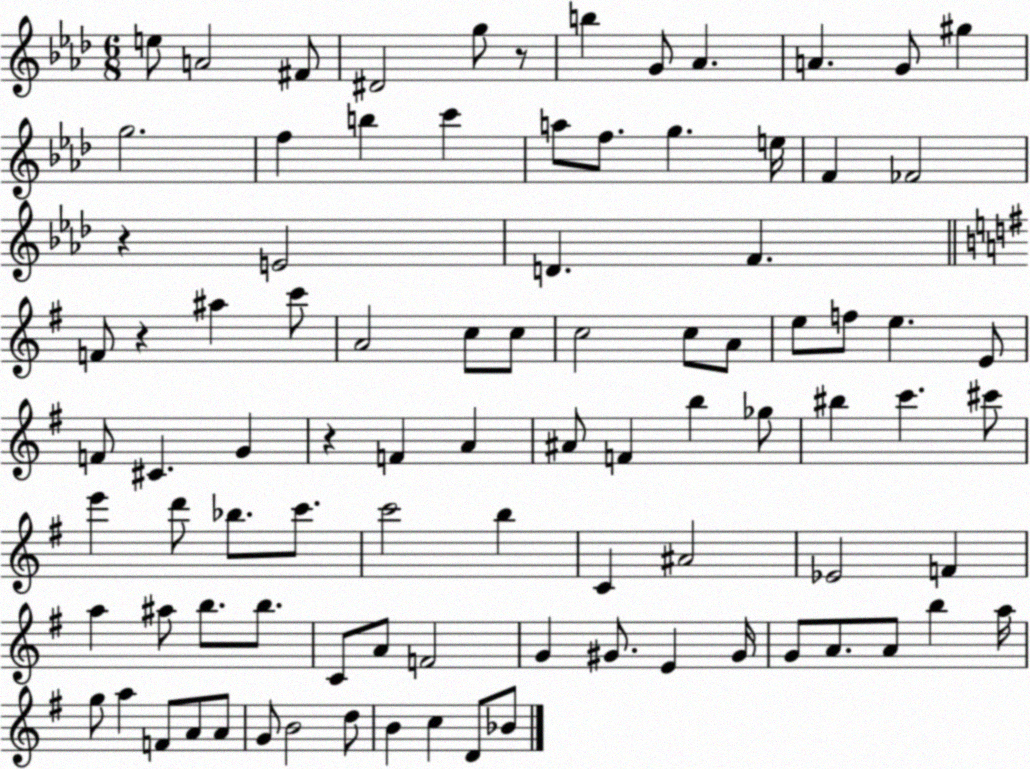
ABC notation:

X:1
T:
M:6/8
L:1/8
K:Ab
=e =A4 ^F | ^D4 g z | =b2 G A3 | =A3 G ^g2 |
g6 | f2 =b2 c'2 | =a f3/2 g3 =e/2 | F2 _F4 |
z2 =E4 | =D3 F3 ||
K:G
=F z2 ^a2 c' | A4 c c | c4 c A | e =f e3 E |
=F ^C3 G2 | z2 =F2 A2 | ^A =F2 b2 _g | ^b2 c'3 ^c' |
e'2 d' _b3/2 c'3/2 | c'4 b2 | C2 ^A4 | _E4 =F2 |
a2 ^a b3/2 b3/2 | C A =F4 | G2 ^G3/2 E2 ^G/2 | G A3/2 A b2 a/2 |
g a2 =F A A | G B4 d | B2 c2 D _B |]